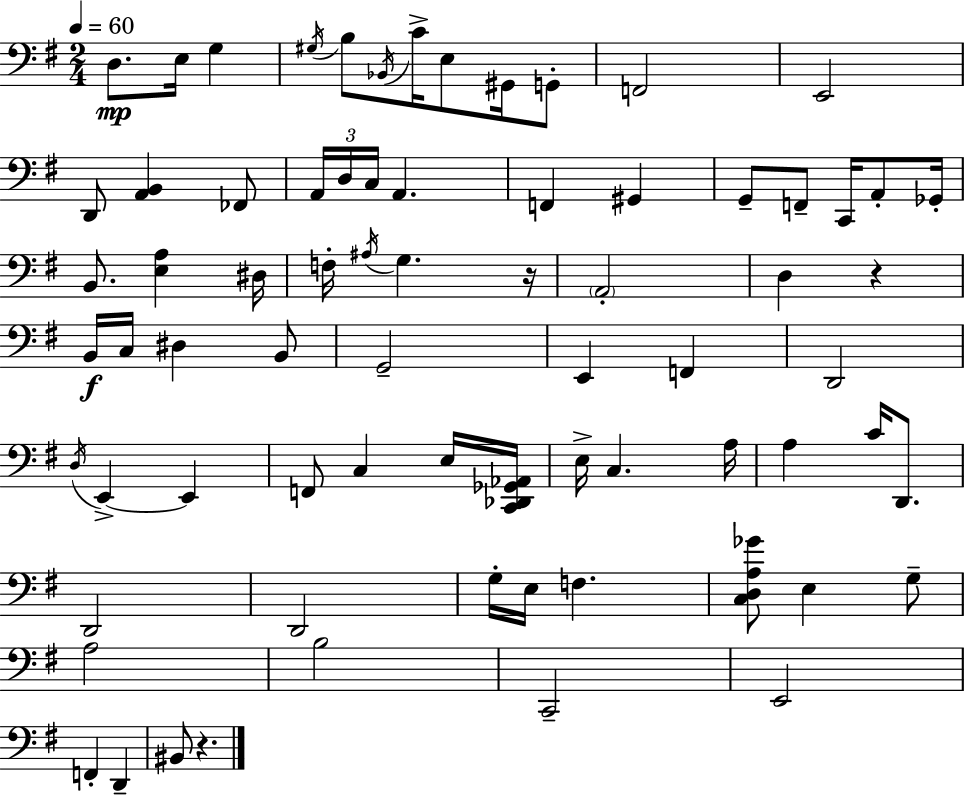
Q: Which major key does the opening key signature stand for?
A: G major